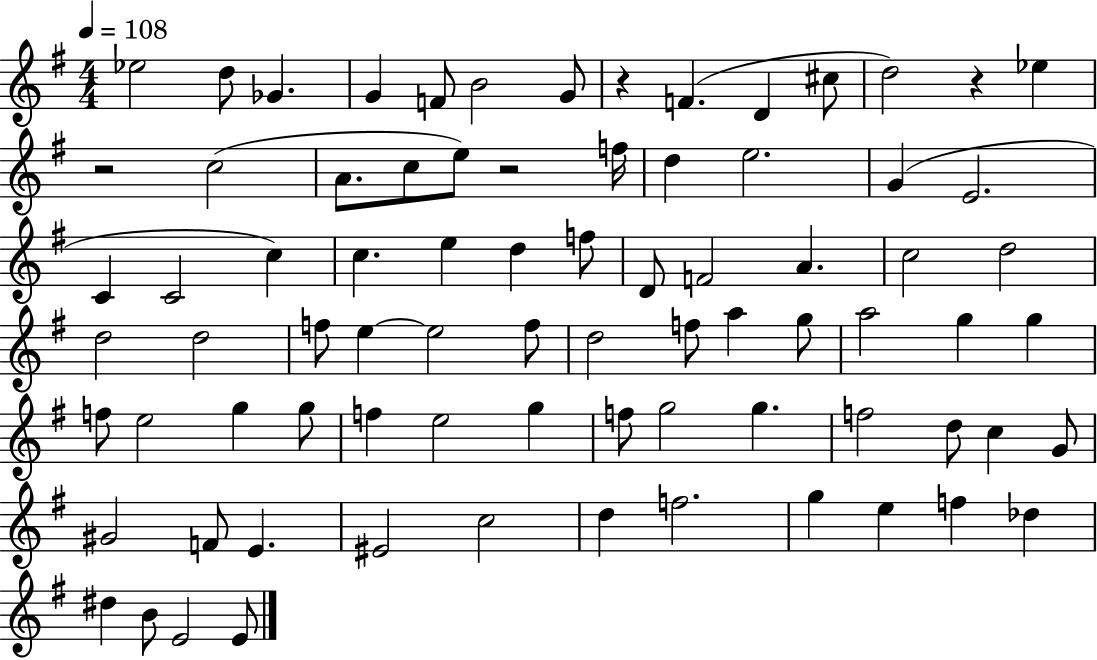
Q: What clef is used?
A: treble